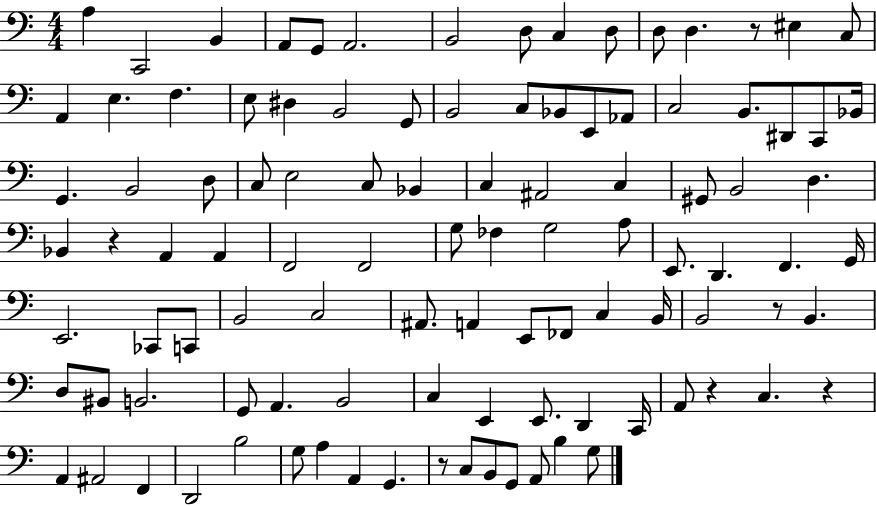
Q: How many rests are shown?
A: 6